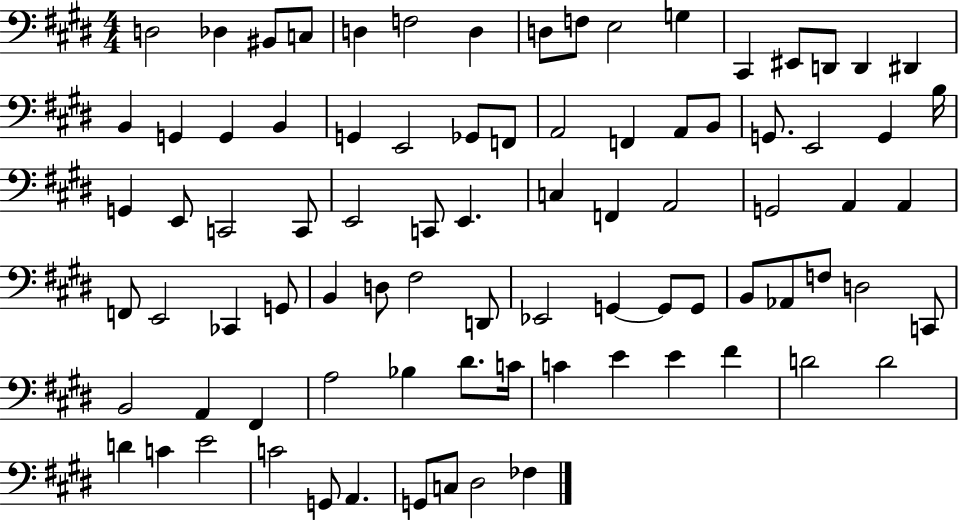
D3/h Db3/q B#2/e C3/e D3/q F3/h D3/q D3/e F3/e E3/h G3/q C#2/q E#2/e D2/e D2/q D#2/q B2/q G2/q G2/q B2/q G2/q E2/h Gb2/e F2/e A2/h F2/q A2/e B2/e G2/e. E2/h G2/q B3/s G2/q E2/e C2/h C2/e E2/h C2/e E2/q. C3/q F2/q A2/h G2/h A2/q A2/q F2/e E2/h Cb2/q G2/e B2/q D3/e F#3/h D2/e Eb2/h G2/q G2/e G2/e B2/e Ab2/e F3/e D3/h C2/e B2/h A2/q F#2/q A3/h Bb3/q D#4/e. C4/s C4/q E4/q E4/q F#4/q D4/h D4/h D4/q C4/q E4/h C4/h G2/e A2/q. G2/e C3/e D#3/h Fb3/q